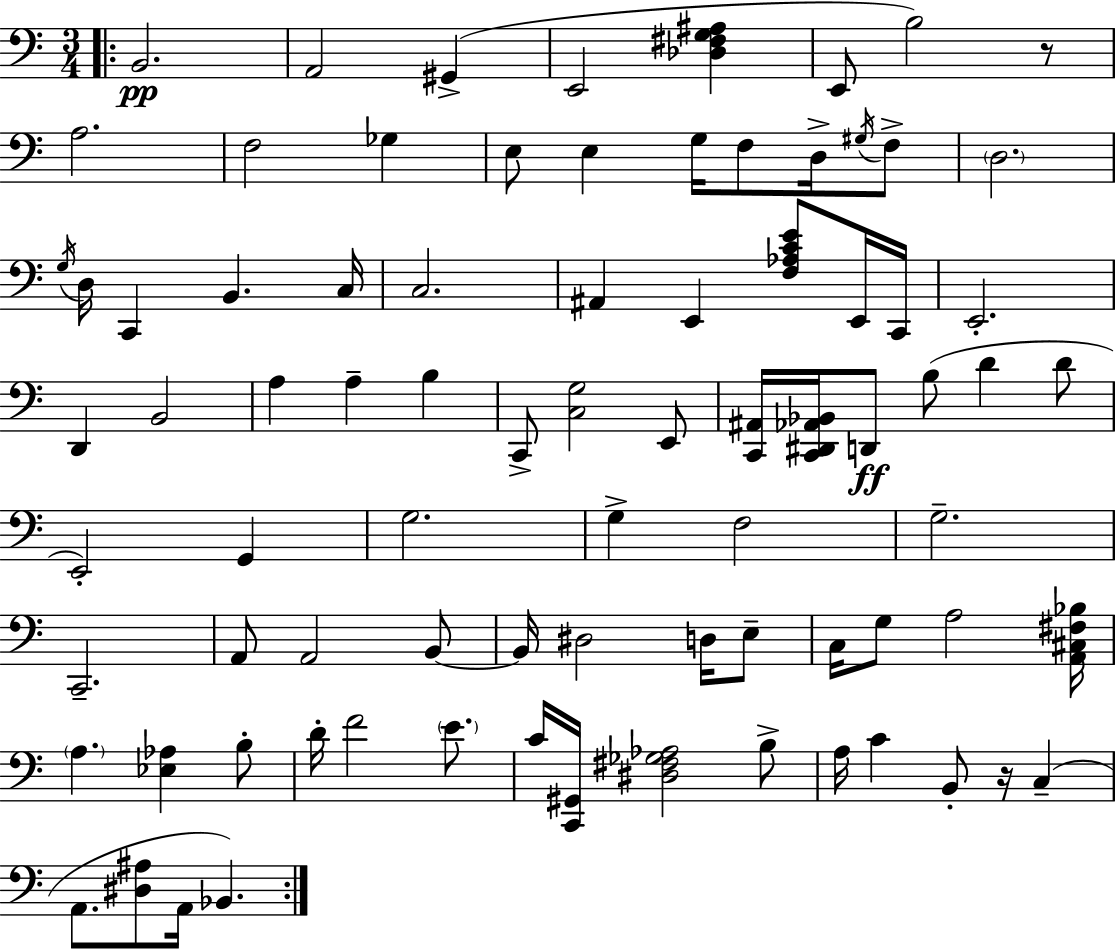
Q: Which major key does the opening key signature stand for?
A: C major